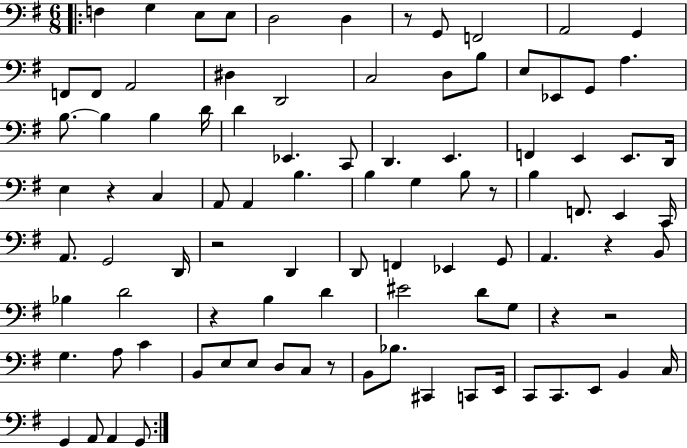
X:1
T:
M:6/8
L:1/8
K:G clef=bass
|: =F,2 G,2 E, E, | D,4 D,2 | z G,, =F,,4 | A,,4 G,,2 |
=F,, =F,, A,,4 | ^D,2 =D,,4 | C,4 D, B, | E, _E,, G,, A,3 |
B,3/2- B,2 B,2 D/2 | D2 _E,,3 C,, | D,,3 E,,3 | =F,,2 E,,2 E,,3/2 D,,/2 |
E,2 z2 C,2 | A,, A,,2 B,3 | B,2 G,2 B, z | B,2 =F,,3/2 E,,2 C,,/2 |
A,,3/2 G,,4 D,,/2 | z4 D,,2 | D,, =F,,2 _E,,2 G,, | A,,3 z2 B,, |
_B,2 D4 | z2 B,2 D2 | ^E4 D G, | z2 z4 |
G,3 A, C2 | B,, E, E, D, C, z | B,, _B,3/2 ^C,,2 =C,, E,,/2 | C,, C,,3/2 E,, B,,2 C,/2 |
G,,2 A,, A,,2 G,, :|